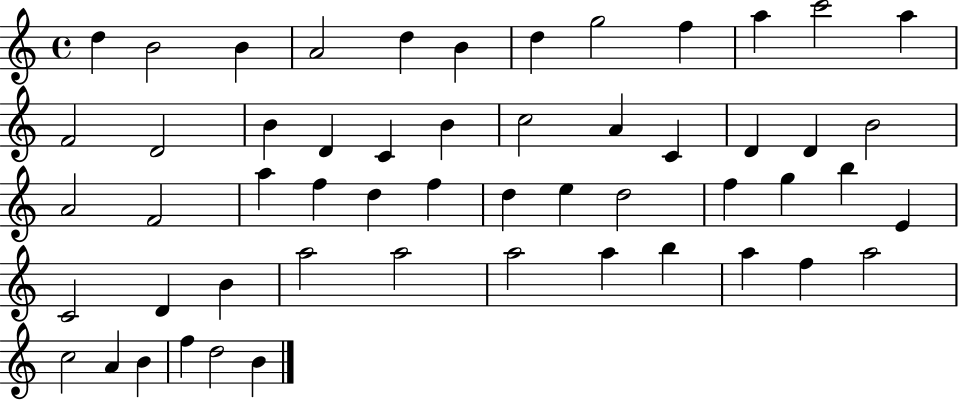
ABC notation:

X:1
T:
M:C
L:1/8
K:C
d2 B4 B2 | A4 d2 B2 | d2 g4 f2 | a2 c'4 a2 |
F4 D4 | B2 D2 C2 B2 | c4 A2 C2 | D2 D2 B4 |
A4 F4 | a2 f2 d2 f2 | d2 e2 d4 | f2 g2 b2 E2 |
C4 D2 B2 | a4 a4 | a4 a2 b2 | a2 f2 a4 |
c4 A2 B2 | f2 d4 B2 |]